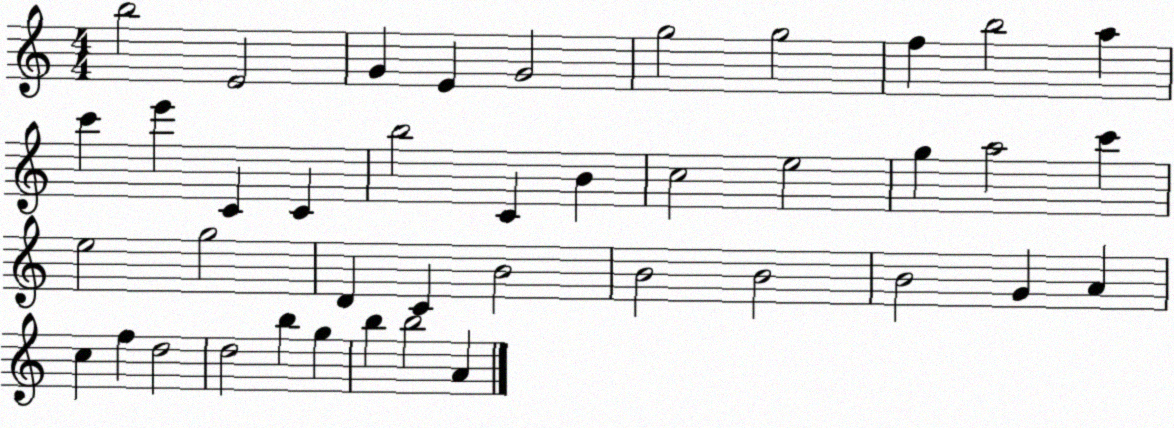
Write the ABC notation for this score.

X:1
T:
M:4/4
L:1/8
K:C
b4 E4 | G2 E2 G4 | g4 g4 | f2 b4 a2 |
c'2 e'2 C2 C2 | b4 C2 B2 | c4 e4 | g2 a4 c'2 |
e4 g4 | D2 C2 B4 | B4 B4 | B4 G2 A2 |
c2 f2 d4 | d4 b2 g2 | b2 b4 A2 |]